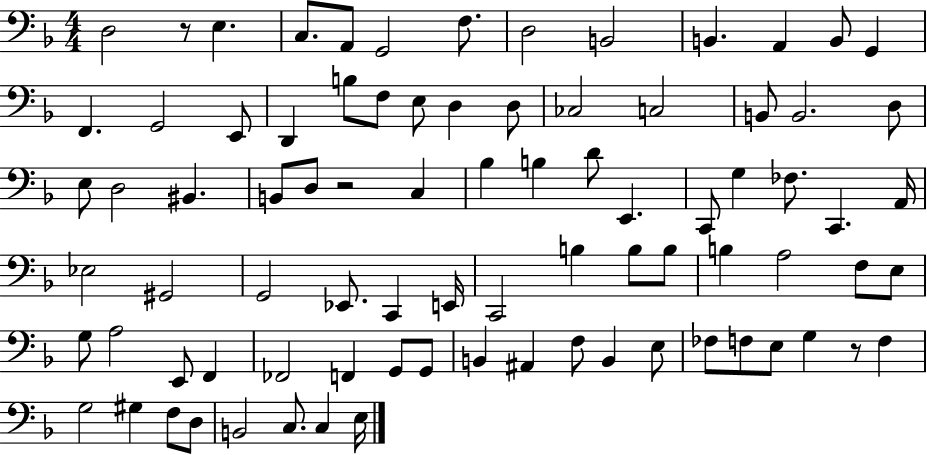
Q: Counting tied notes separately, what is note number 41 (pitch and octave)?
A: A2